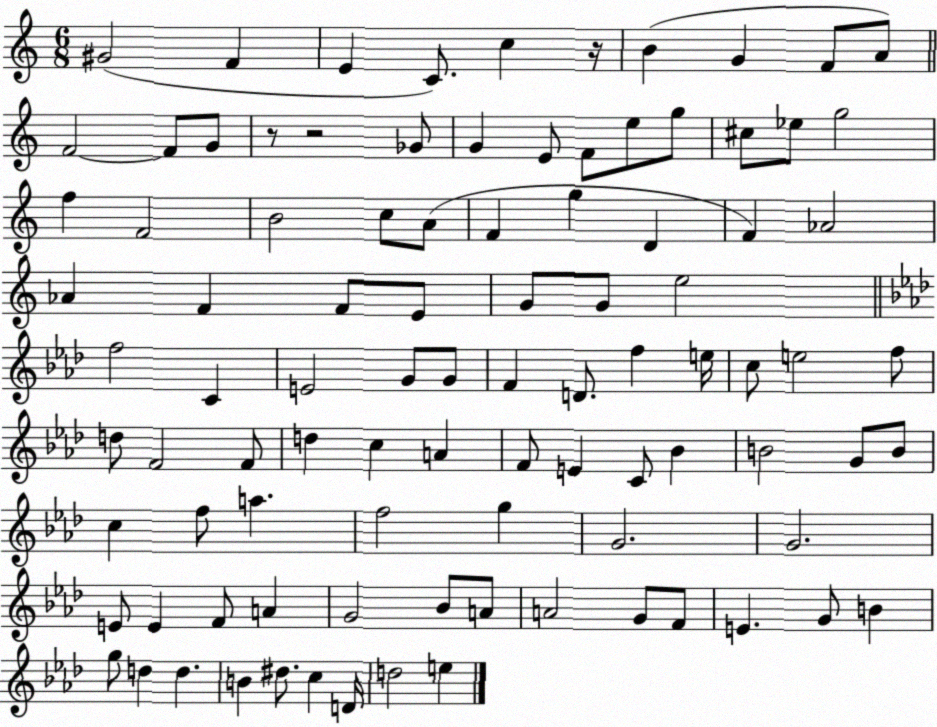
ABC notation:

X:1
T:
M:6/8
L:1/8
K:C
(^G4 F2 | E2 C3/2) c2 z/2 | (B2 G2 F A) ||
K:Am
F4- F G | z z4 _G | G2 E F e g | ^c _e g4 |
f2 F4 | B4 c (A | F2 g2 D2 | F2) _A4 |
_A2 F2 F E | G G e4 ||
K:Ab
f4 C2 | =E4 G G | F2 =D3/2 f2 =e/2 | c =e4 f |
=d F4 F | =d2 c2 =A2 | F =E2 C B2 | =B4 G =B |
c2 f =a3 | f4 g2 | G6 | G6 |
=E =E2 F =A2 | G4 B =A | =A4 G F | =E3 G =B2 |
g =d2 =d3 | =B2 ^d3/2 c2 =D/2 | =d4 =e2 |]